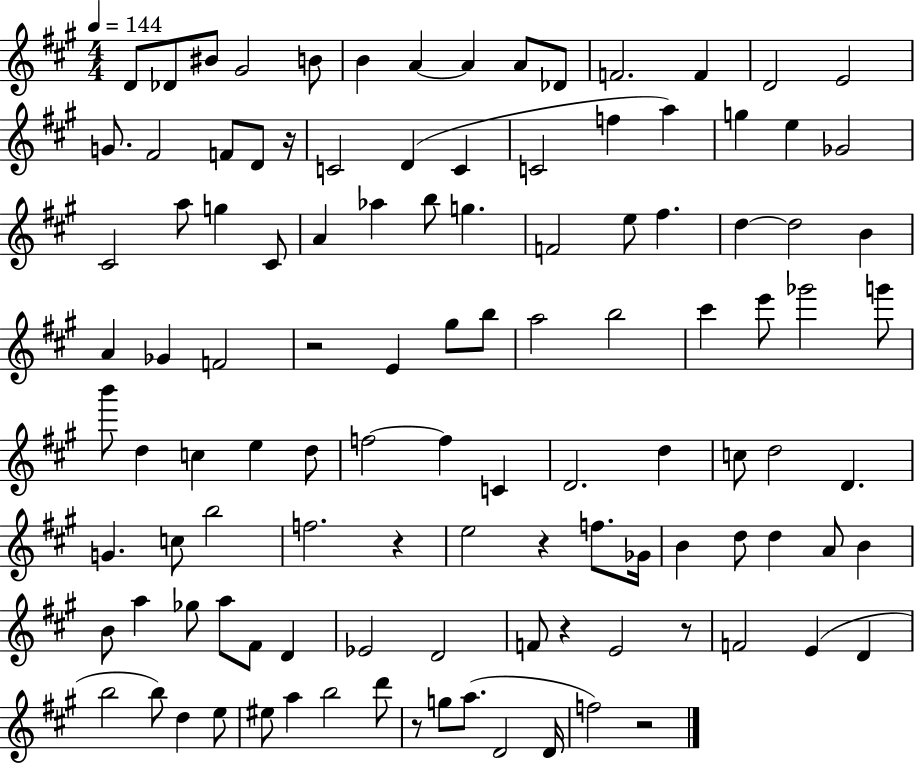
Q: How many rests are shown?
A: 8